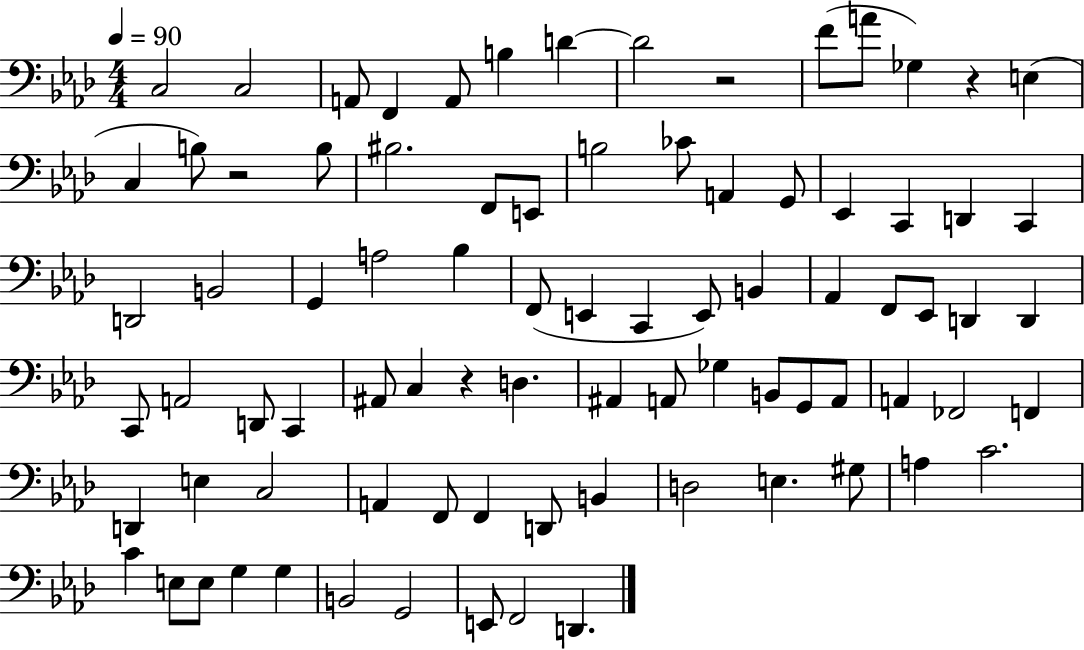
C3/h C3/h A2/e F2/q A2/e B3/q D4/q D4/h R/h F4/e A4/e Gb3/q R/q E3/q C3/q B3/e R/h B3/e B#3/h. F2/e E2/e B3/h Cb4/e A2/q G2/e Eb2/q C2/q D2/q C2/q D2/h B2/h G2/q A3/h Bb3/q F2/e E2/q C2/q E2/e B2/q Ab2/q F2/e Eb2/e D2/q D2/q C2/e A2/h D2/e C2/q A#2/e C3/q R/q D3/q. A#2/q A2/e Gb3/q B2/e G2/e A2/e A2/q Fb2/h F2/q D2/q E3/q C3/h A2/q F2/e F2/q D2/e B2/q D3/h E3/q. G#3/e A3/q C4/h. C4/q E3/e E3/e G3/q G3/q B2/h G2/h E2/e F2/h D2/q.